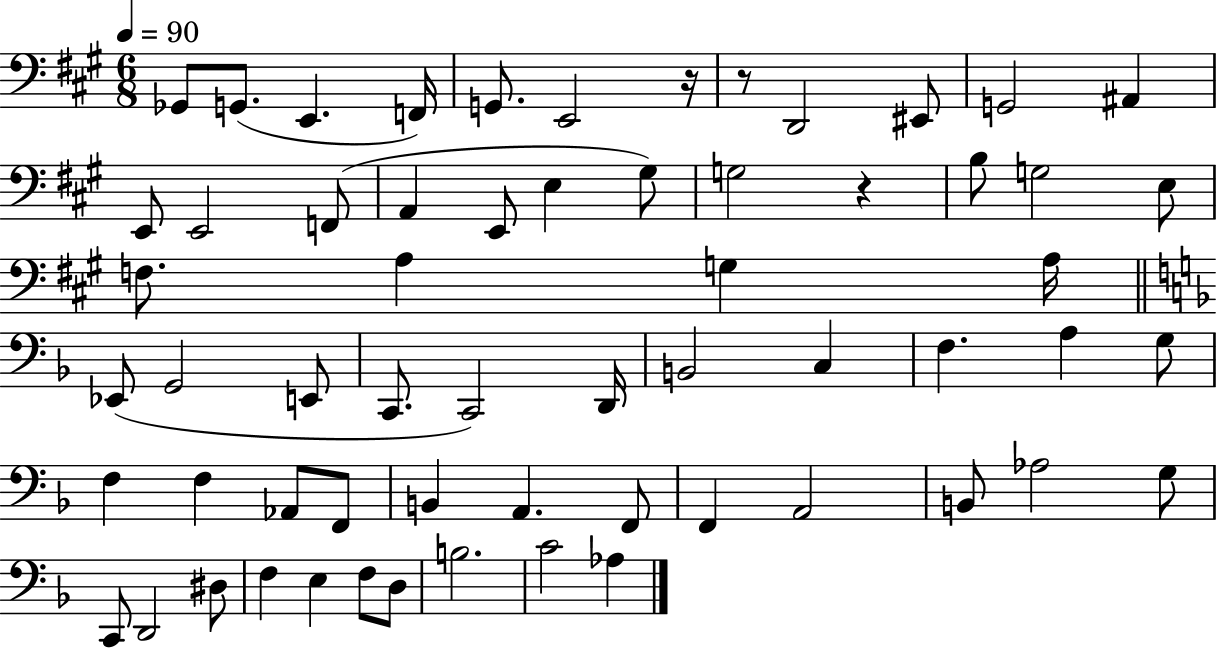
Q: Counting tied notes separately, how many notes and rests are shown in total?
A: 61